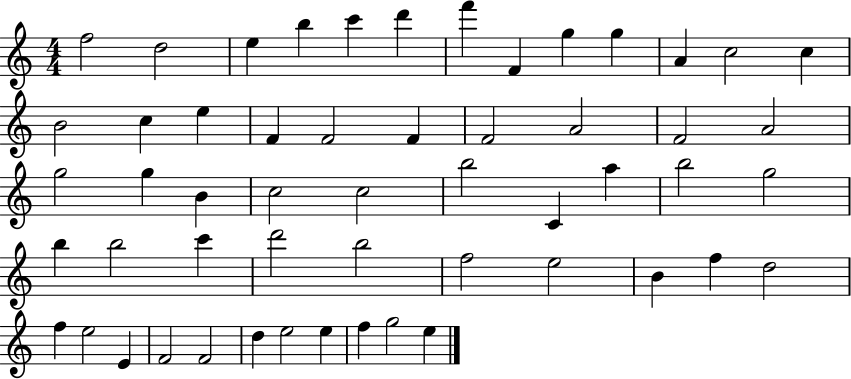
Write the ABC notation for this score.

X:1
T:
M:4/4
L:1/8
K:C
f4 d4 | e2 b2 c'2 d'2 | f'2 F2 g2 g2 | A2 c4 c2 |
B4 c2 e2 | F2 F4 F2 | F4 A4 | F4 A4 |
g4 g2 B2 | c4 c4 | b4 C2 a2 | b4 g4 |
b2 b4 c'2 | d'4 b4 | f4 e4 | B2 f2 d4 |
f2 e4 E2 | F4 F4 | d2 e4 e2 | f2 g4 e2 |]